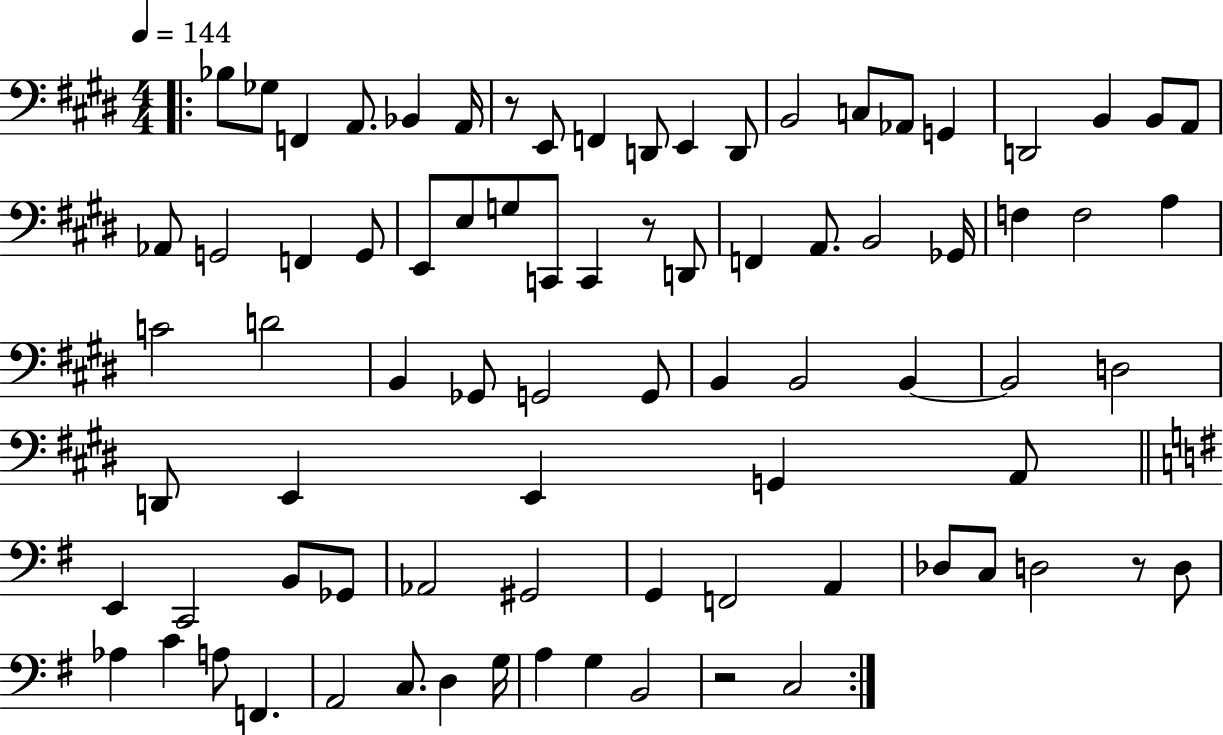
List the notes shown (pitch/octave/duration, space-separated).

Bb3/e Gb3/e F2/q A2/e. Bb2/q A2/s R/e E2/e F2/q D2/e E2/q D2/e B2/h C3/e Ab2/e G2/q D2/h B2/q B2/e A2/e Ab2/e G2/h F2/q G2/e E2/e E3/e G3/e C2/e C2/q R/e D2/e F2/q A2/e. B2/h Gb2/s F3/q F3/h A3/q C4/h D4/h B2/q Gb2/e G2/h G2/e B2/q B2/h B2/q B2/h D3/h D2/e E2/q E2/q G2/q A2/e E2/q C2/h B2/e Gb2/e Ab2/h G#2/h G2/q F2/h A2/q Db3/e C3/e D3/h R/e D3/e Ab3/q C4/q A3/e F2/q. A2/h C3/e. D3/q G3/s A3/q G3/q B2/h R/h C3/h